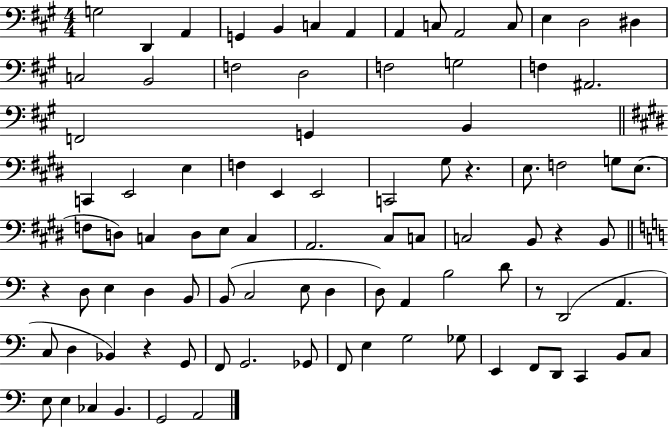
G3/h D2/q A2/q G2/q B2/q C3/q A2/q A2/q C3/e A2/h C3/e E3/q D3/h D#3/q C3/h B2/h F3/h D3/h F3/h G3/h F3/q A#2/h. F2/h G2/q B2/q C2/q E2/h E3/q F3/q E2/q E2/h C2/h G#3/e R/q. E3/e. F3/h G3/e E3/e. F3/e D3/e C3/q D3/e E3/e C3/q A2/h. C#3/e C3/e C3/h B2/e R/q B2/e R/q D3/e E3/q D3/q B2/e B2/e C3/h E3/e D3/q D3/e A2/q B3/h D4/e R/e D2/h A2/q. C3/e D3/q Bb2/q R/q G2/e F2/e G2/h. Gb2/e F2/e E3/q G3/h Gb3/e E2/q F2/e D2/e C2/q B2/e C3/e E3/e E3/q Cb3/q B2/q. G2/h A2/h